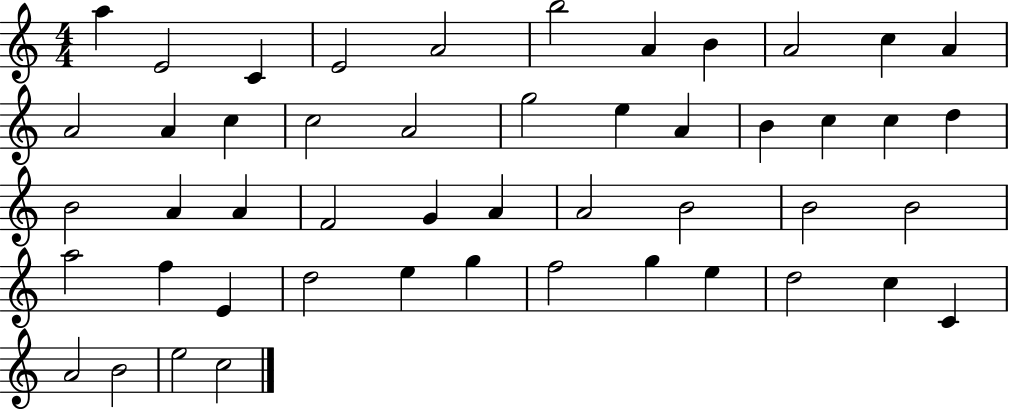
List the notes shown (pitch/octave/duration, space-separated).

A5/q E4/h C4/q E4/h A4/h B5/h A4/q B4/q A4/h C5/q A4/q A4/h A4/q C5/q C5/h A4/h G5/h E5/q A4/q B4/q C5/q C5/q D5/q B4/h A4/q A4/q F4/h G4/q A4/q A4/h B4/h B4/h B4/h A5/h F5/q E4/q D5/h E5/q G5/q F5/h G5/q E5/q D5/h C5/q C4/q A4/h B4/h E5/h C5/h